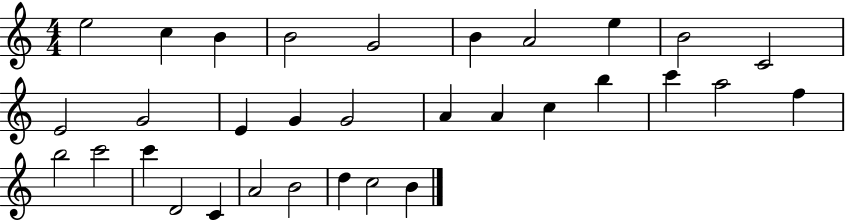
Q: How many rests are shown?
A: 0